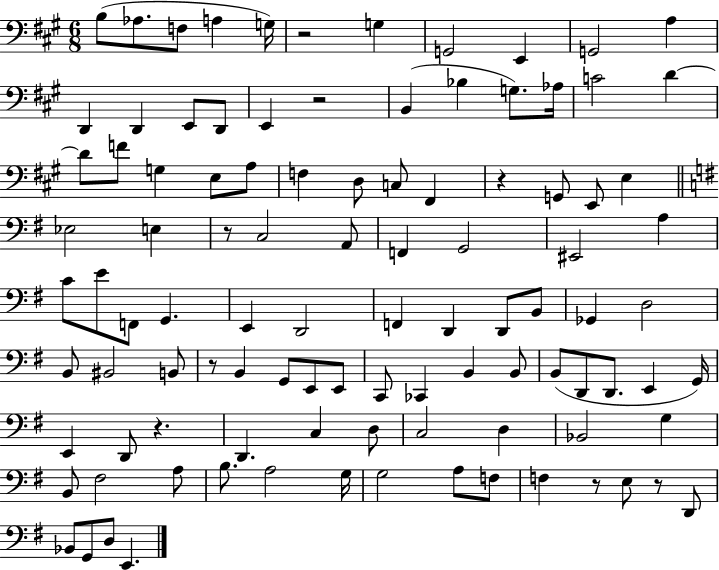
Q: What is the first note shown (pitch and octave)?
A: B3